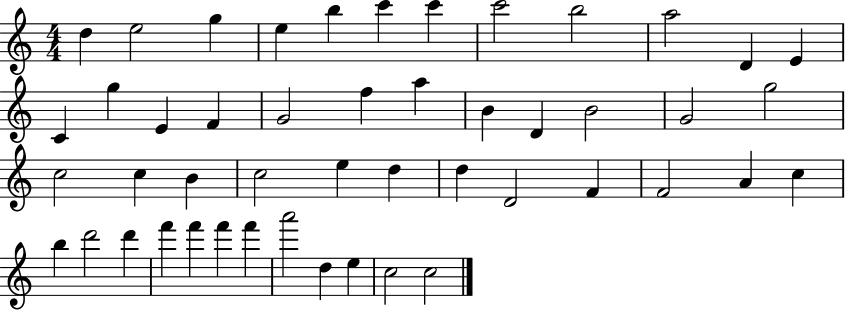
{
  \clef treble
  \numericTimeSignature
  \time 4/4
  \key c \major
  d''4 e''2 g''4 | e''4 b''4 c'''4 c'''4 | c'''2 b''2 | a''2 d'4 e'4 | \break c'4 g''4 e'4 f'4 | g'2 f''4 a''4 | b'4 d'4 b'2 | g'2 g''2 | \break c''2 c''4 b'4 | c''2 e''4 d''4 | d''4 d'2 f'4 | f'2 a'4 c''4 | \break b''4 d'''2 d'''4 | f'''4 f'''4 f'''4 f'''4 | a'''2 d''4 e''4 | c''2 c''2 | \break \bar "|."
}